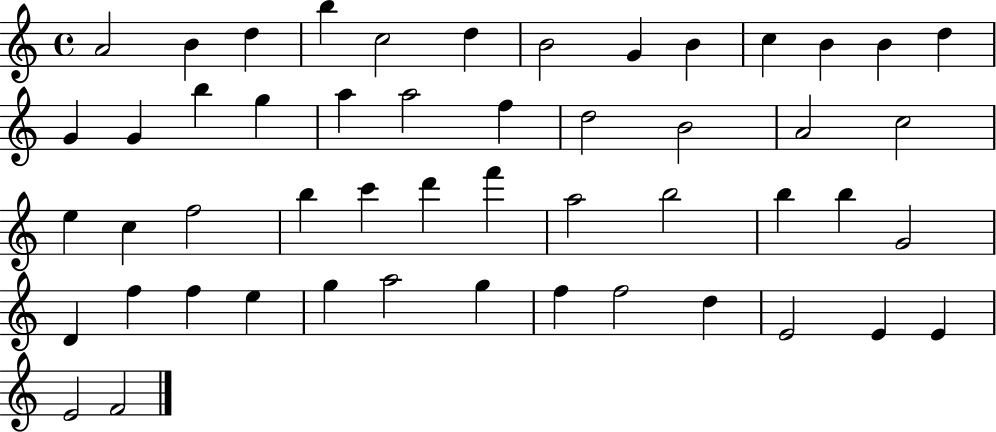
X:1
T:
M:C
L:1/8
K:C
A4 B2 d2 | b2 c4 d2 | B4 G2 B2 | c2 B2 B2 d2 |
G2 G2 b2 g2 | a2 a4 f2 | d4 B4 | A4 c4 |
e2 c2 f4 | b2 c'2 d'2 f'2 | a4 b4 | b2 b2 G4 |
D2 f2 f2 e2 | g2 a4 g2 | f2 f4 d2 | E4 E2 E2 |
E4 F4 |]